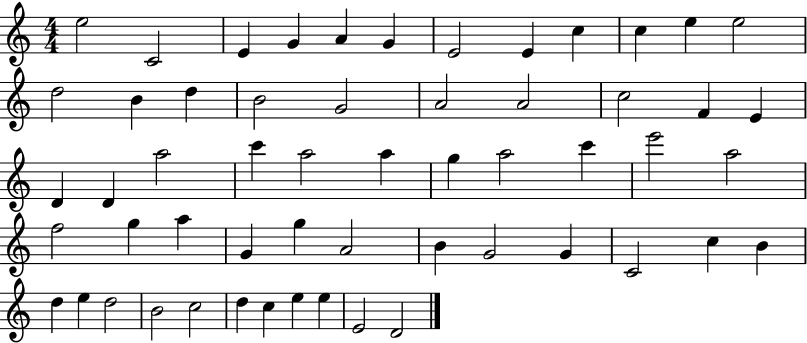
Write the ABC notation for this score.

X:1
T:
M:4/4
L:1/8
K:C
e4 C4 | E2 G2 A2 G2 | E4 E2 c2 | c2 e2 e4 |
d4 B2 d2 | B4 G4 | A4 A4 | c4 F2 E2 |
D2 D2 a4 | c'2 a4 a2 | g2 a4 c'2 | e'4 a4 |
f4 g2 a2 | G2 g2 A4 | B2 G4 G2 | C4 c2 B2 |
d2 e2 d4 | B4 c4 | d2 c2 e2 e2 | E4 D4 |]